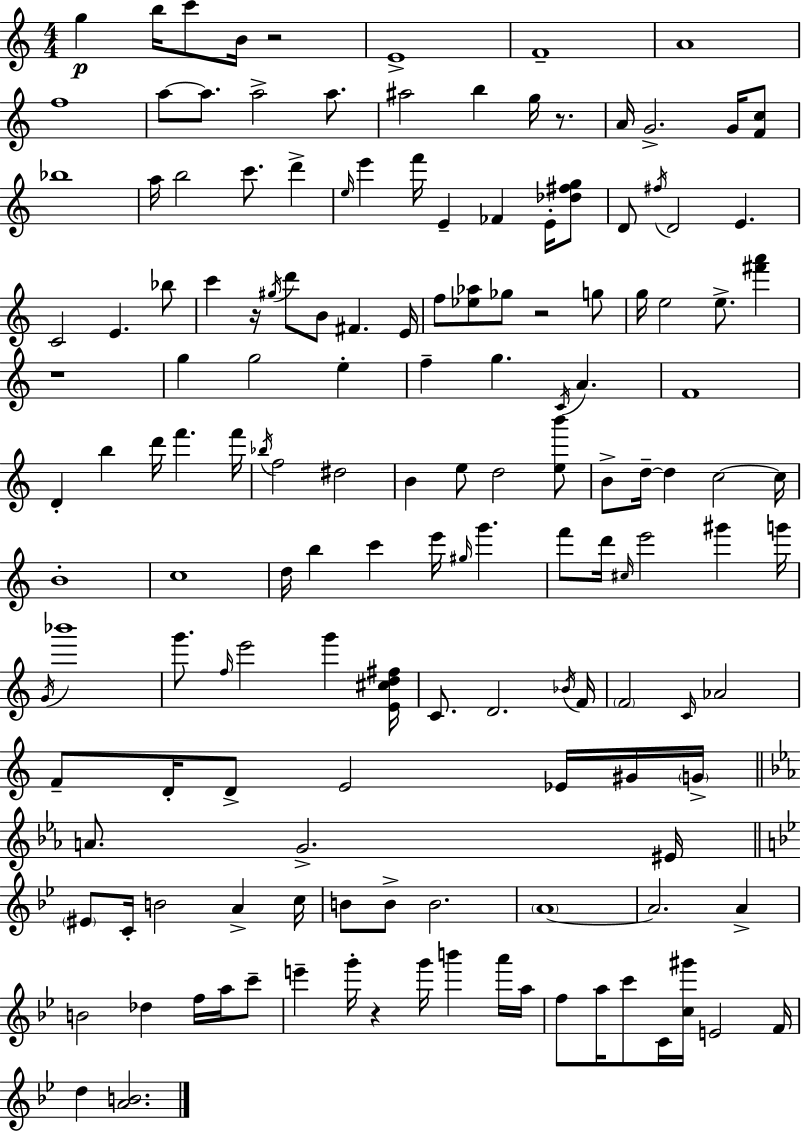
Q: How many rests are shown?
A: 6